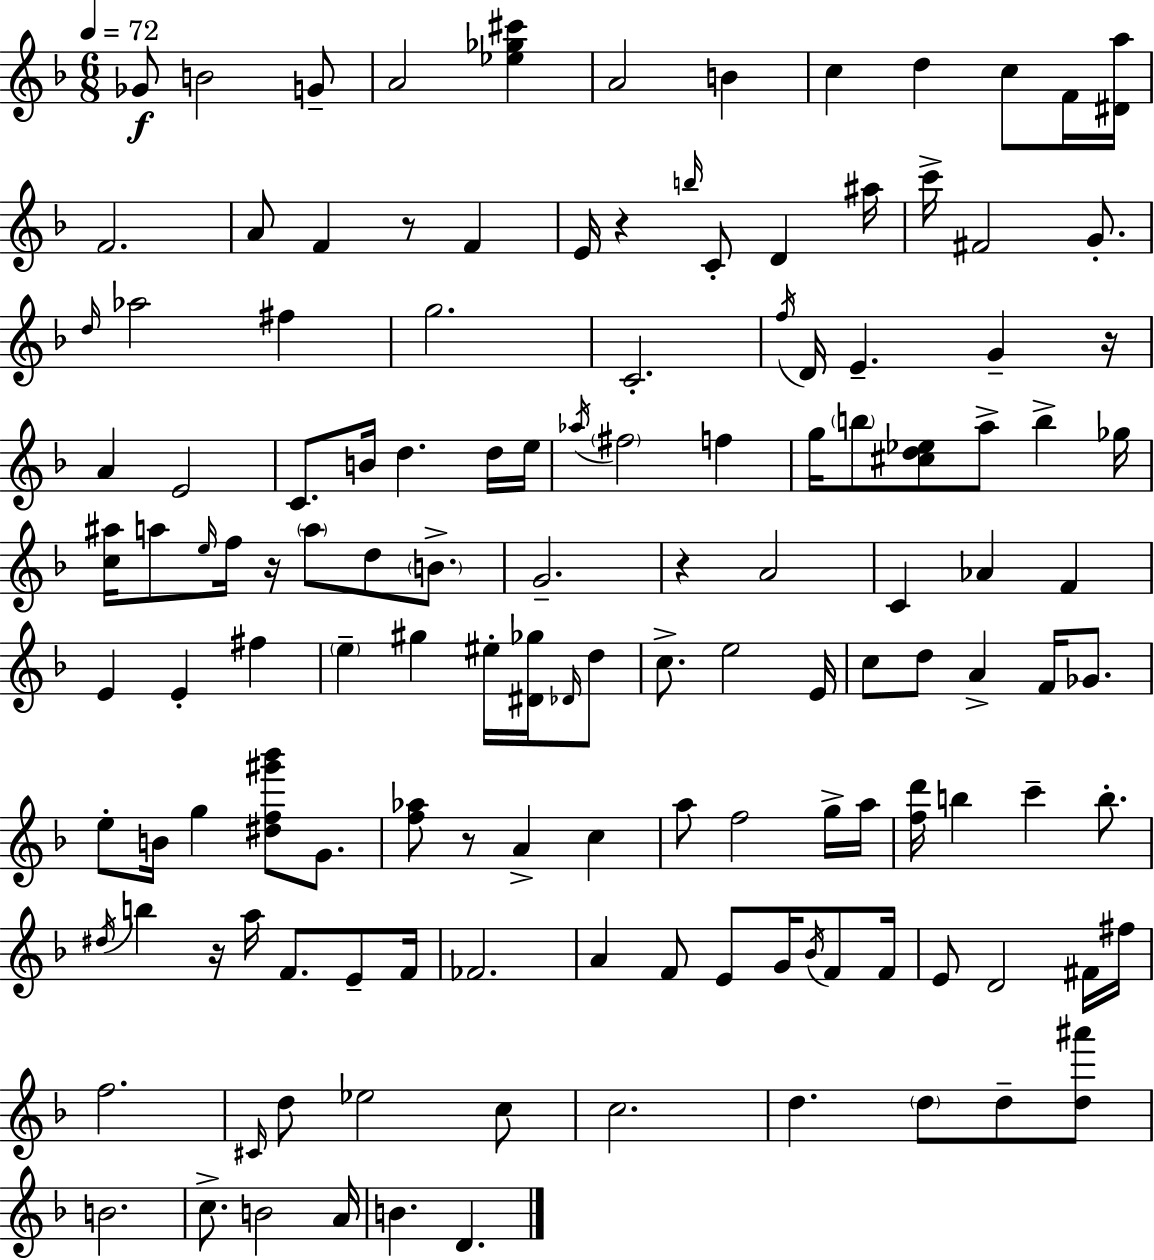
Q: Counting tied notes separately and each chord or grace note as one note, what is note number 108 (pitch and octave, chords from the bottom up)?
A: F4